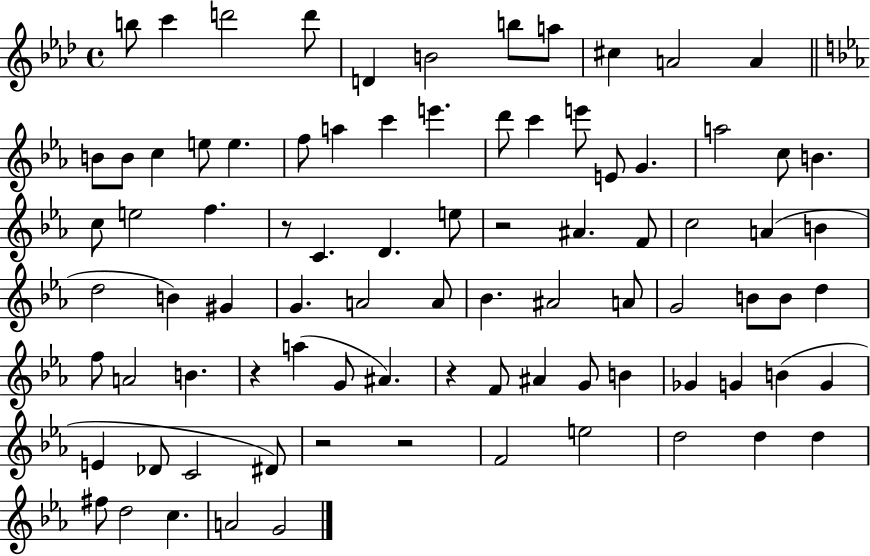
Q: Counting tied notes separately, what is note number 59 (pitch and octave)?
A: F4